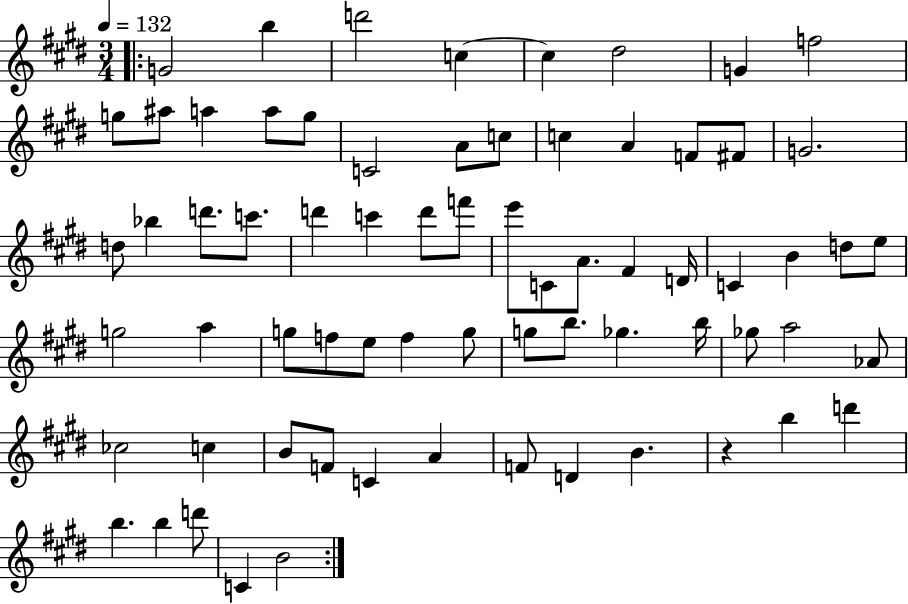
X:1
T:
M:3/4
L:1/8
Q:1/4=132
K:E
|: =G4 b2 | =d'4 =c2- | =c2 d4 | =G2 =f4 |
=g ^a =a2 =a =g | =C4 A =c | =c2 A2 =F ^F | =G6 |
=d _b2 =d'3/2 =c'3/2 | =d'2 =c'2 =d' =f' | e' =C A3/2 F2 =D/2 | =C2 B2 =d e |
=g4 a2 | =g =f e =f2 =g | =g b3/2 _g3 b/2 | _g a4 _A |
_c4 =c2 | B =F =C2 A2 | =F =D2 B3 | z2 b2 =d'2 |
b3 b2 =d' | =C2 B4 :|